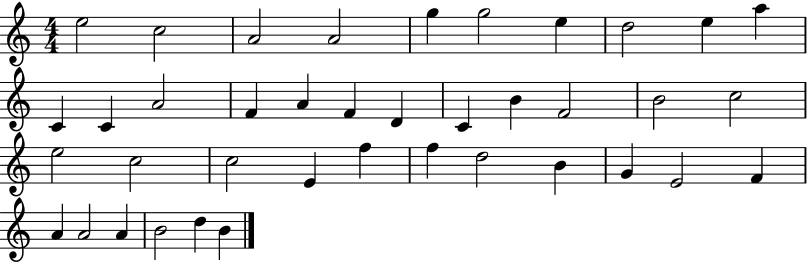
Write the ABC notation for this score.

X:1
T:
M:4/4
L:1/8
K:C
e4 c4 | A4 A4 | g2 g4 e2 | d4 e2 a2 |
C2 C2 A4 | F2 A2 F2 D2 | C2 B2 F4 | B4 c4 |
e4 c4 | c4 E2 f2 | f2 d4 B2 | G2 E4 F2 |
A2 A4 A2 | B4 d2 B2 |]